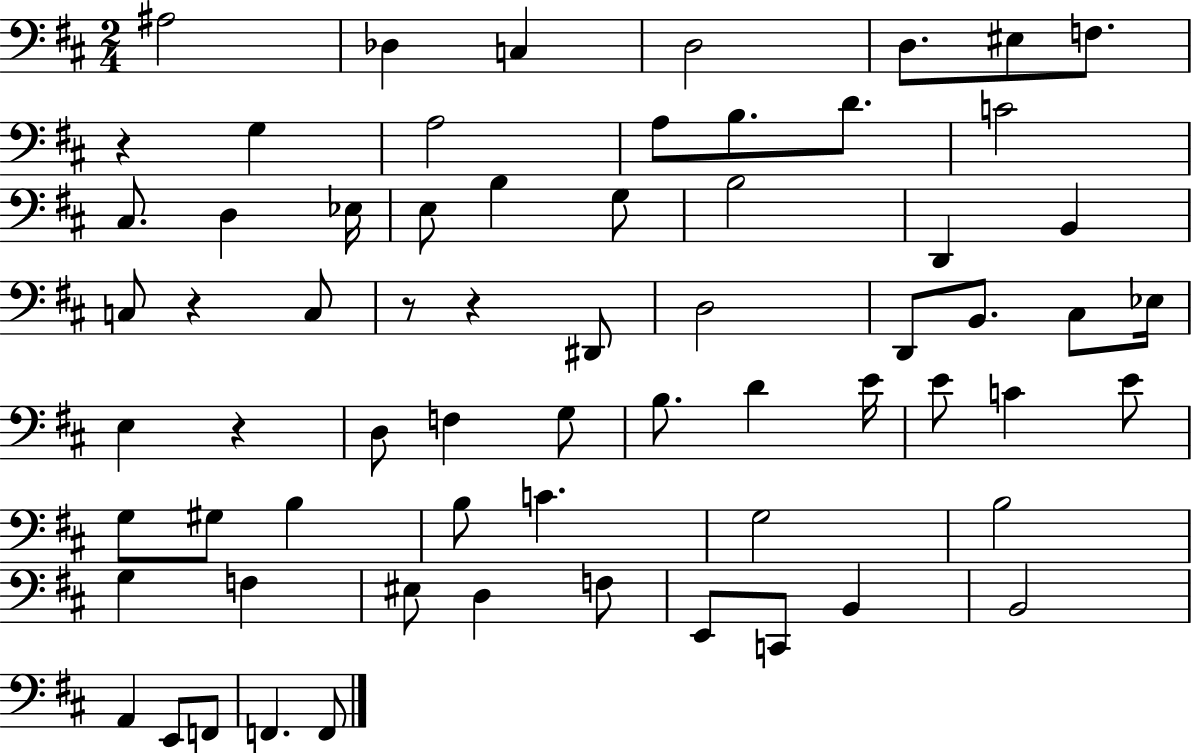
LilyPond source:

{
  \clef bass
  \numericTimeSignature
  \time 2/4
  \key d \major
  ais2 | des4 c4 | d2 | d8. eis8 f8. | \break r4 g4 | a2 | a8 b8. d'8. | c'2 | \break cis8. d4 ees16 | e8 b4 g8 | b2 | d,4 b,4 | \break c8 r4 c8 | r8 r4 dis,8 | d2 | d,8 b,8. cis8 ees16 | \break e4 r4 | d8 f4 g8 | b8. d'4 e'16 | e'8 c'4 e'8 | \break g8 gis8 b4 | b8 c'4. | g2 | b2 | \break g4 f4 | eis8 d4 f8 | e,8 c,8 b,4 | b,2 | \break a,4 e,8 f,8 | f,4. f,8 | \bar "|."
}